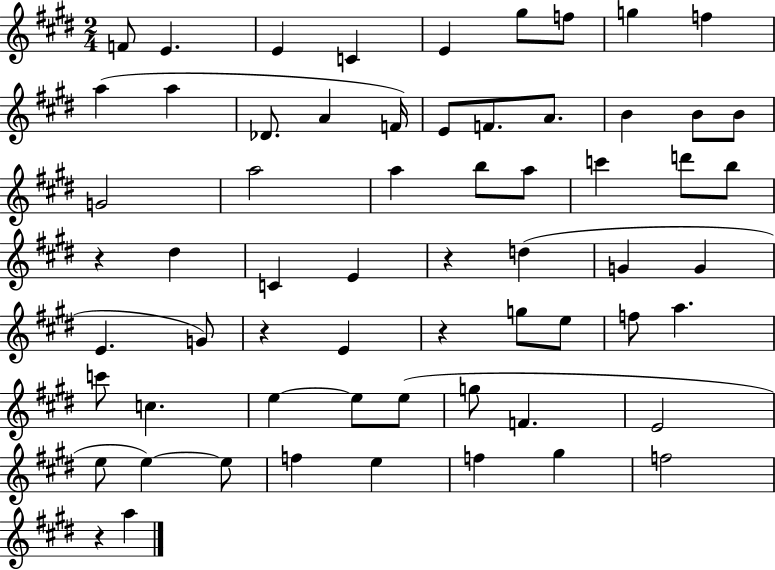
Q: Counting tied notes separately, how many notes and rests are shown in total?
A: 63